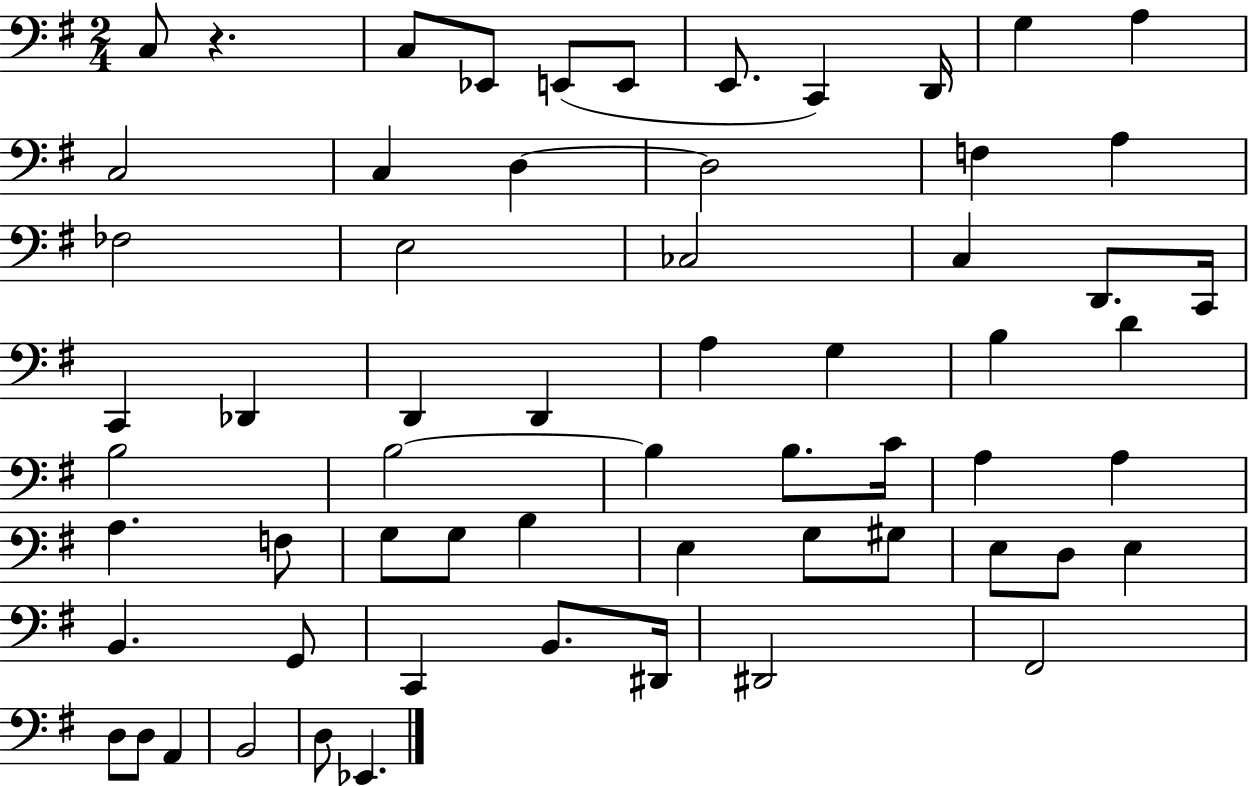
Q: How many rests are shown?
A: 1